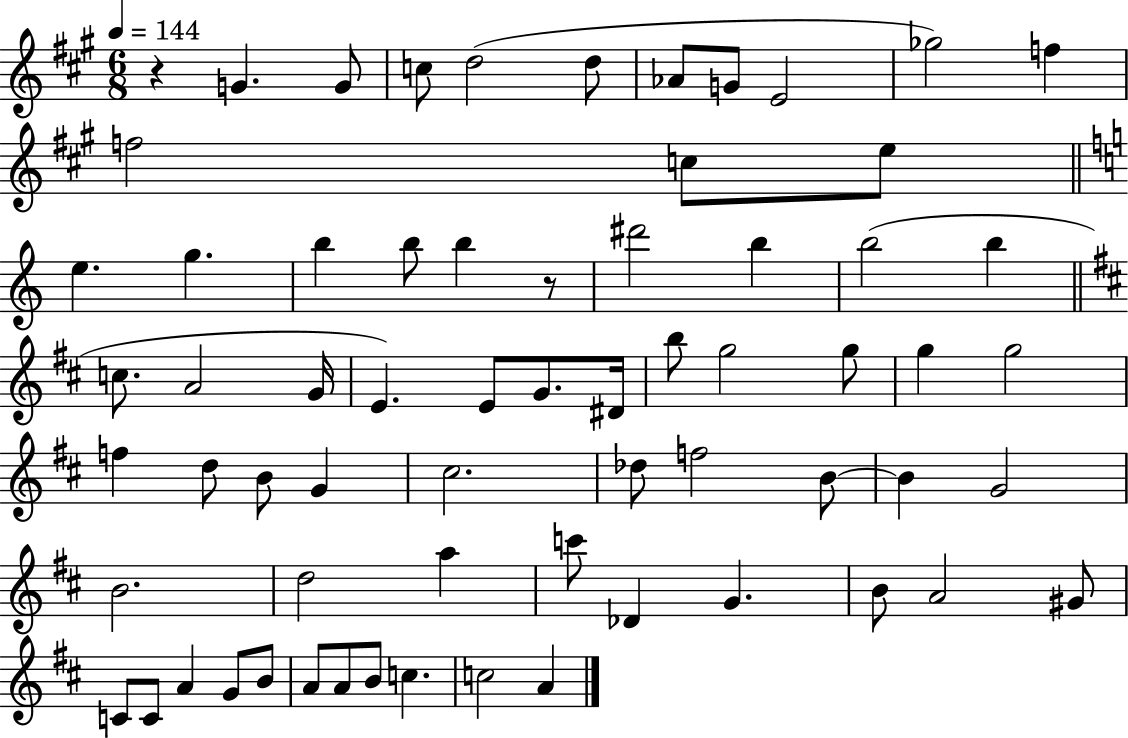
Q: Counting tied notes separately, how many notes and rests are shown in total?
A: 66